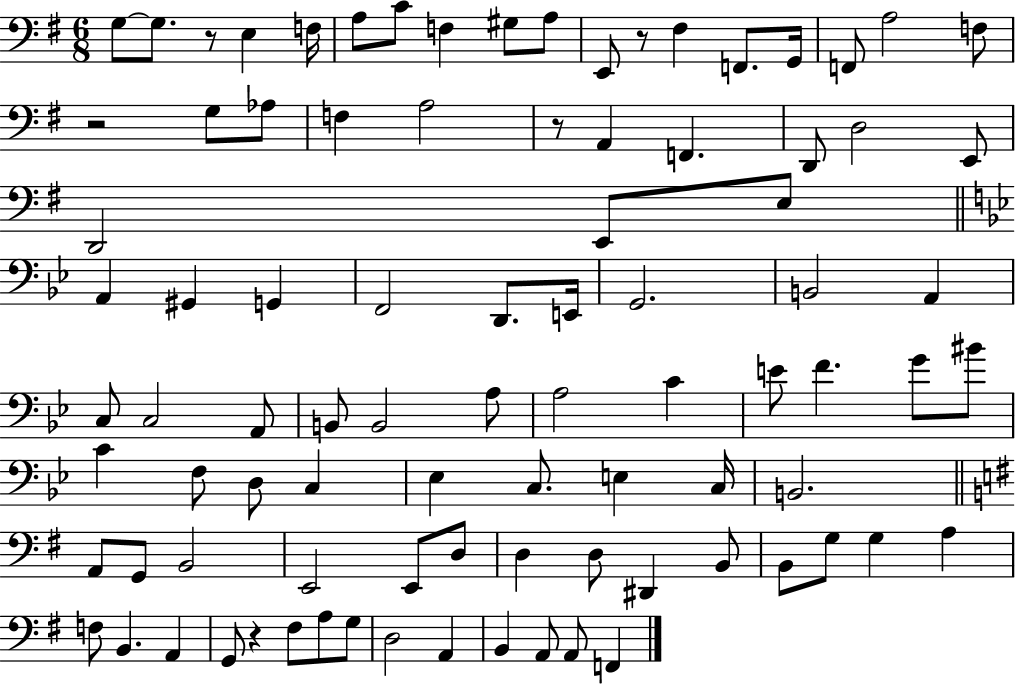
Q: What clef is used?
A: bass